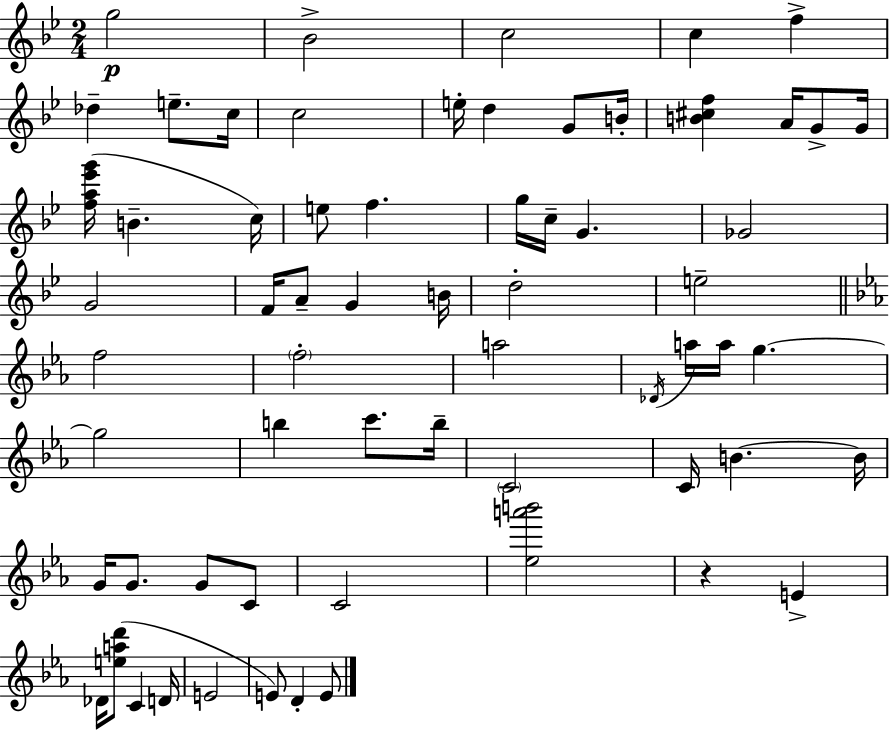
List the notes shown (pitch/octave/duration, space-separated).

G5/h Bb4/h C5/h C5/q F5/q Db5/q E5/e. C5/s C5/h E5/s D5/q G4/e B4/s [B4,C#5,F5]/q A4/s G4/e G4/s [F5,A5,Eb6,G6]/s B4/q. C5/s E5/e F5/q. G5/s C5/s G4/q. Gb4/h G4/h F4/s A4/e G4/q B4/s D5/h E5/h F5/h F5/h A5/h {Db4/s} A5/s A5/s G5/q. G5/h B5/q C6/e. B5/s C4/h C4/s B4/q. B4/s G4/s G4/e. G4/e C4/e C4/h [Eb5,A6,B6]/h R/q E4/q Db4/s [E5,A5,D6]/e C4/q D4/s E4/h E4/e D4/q E4/e